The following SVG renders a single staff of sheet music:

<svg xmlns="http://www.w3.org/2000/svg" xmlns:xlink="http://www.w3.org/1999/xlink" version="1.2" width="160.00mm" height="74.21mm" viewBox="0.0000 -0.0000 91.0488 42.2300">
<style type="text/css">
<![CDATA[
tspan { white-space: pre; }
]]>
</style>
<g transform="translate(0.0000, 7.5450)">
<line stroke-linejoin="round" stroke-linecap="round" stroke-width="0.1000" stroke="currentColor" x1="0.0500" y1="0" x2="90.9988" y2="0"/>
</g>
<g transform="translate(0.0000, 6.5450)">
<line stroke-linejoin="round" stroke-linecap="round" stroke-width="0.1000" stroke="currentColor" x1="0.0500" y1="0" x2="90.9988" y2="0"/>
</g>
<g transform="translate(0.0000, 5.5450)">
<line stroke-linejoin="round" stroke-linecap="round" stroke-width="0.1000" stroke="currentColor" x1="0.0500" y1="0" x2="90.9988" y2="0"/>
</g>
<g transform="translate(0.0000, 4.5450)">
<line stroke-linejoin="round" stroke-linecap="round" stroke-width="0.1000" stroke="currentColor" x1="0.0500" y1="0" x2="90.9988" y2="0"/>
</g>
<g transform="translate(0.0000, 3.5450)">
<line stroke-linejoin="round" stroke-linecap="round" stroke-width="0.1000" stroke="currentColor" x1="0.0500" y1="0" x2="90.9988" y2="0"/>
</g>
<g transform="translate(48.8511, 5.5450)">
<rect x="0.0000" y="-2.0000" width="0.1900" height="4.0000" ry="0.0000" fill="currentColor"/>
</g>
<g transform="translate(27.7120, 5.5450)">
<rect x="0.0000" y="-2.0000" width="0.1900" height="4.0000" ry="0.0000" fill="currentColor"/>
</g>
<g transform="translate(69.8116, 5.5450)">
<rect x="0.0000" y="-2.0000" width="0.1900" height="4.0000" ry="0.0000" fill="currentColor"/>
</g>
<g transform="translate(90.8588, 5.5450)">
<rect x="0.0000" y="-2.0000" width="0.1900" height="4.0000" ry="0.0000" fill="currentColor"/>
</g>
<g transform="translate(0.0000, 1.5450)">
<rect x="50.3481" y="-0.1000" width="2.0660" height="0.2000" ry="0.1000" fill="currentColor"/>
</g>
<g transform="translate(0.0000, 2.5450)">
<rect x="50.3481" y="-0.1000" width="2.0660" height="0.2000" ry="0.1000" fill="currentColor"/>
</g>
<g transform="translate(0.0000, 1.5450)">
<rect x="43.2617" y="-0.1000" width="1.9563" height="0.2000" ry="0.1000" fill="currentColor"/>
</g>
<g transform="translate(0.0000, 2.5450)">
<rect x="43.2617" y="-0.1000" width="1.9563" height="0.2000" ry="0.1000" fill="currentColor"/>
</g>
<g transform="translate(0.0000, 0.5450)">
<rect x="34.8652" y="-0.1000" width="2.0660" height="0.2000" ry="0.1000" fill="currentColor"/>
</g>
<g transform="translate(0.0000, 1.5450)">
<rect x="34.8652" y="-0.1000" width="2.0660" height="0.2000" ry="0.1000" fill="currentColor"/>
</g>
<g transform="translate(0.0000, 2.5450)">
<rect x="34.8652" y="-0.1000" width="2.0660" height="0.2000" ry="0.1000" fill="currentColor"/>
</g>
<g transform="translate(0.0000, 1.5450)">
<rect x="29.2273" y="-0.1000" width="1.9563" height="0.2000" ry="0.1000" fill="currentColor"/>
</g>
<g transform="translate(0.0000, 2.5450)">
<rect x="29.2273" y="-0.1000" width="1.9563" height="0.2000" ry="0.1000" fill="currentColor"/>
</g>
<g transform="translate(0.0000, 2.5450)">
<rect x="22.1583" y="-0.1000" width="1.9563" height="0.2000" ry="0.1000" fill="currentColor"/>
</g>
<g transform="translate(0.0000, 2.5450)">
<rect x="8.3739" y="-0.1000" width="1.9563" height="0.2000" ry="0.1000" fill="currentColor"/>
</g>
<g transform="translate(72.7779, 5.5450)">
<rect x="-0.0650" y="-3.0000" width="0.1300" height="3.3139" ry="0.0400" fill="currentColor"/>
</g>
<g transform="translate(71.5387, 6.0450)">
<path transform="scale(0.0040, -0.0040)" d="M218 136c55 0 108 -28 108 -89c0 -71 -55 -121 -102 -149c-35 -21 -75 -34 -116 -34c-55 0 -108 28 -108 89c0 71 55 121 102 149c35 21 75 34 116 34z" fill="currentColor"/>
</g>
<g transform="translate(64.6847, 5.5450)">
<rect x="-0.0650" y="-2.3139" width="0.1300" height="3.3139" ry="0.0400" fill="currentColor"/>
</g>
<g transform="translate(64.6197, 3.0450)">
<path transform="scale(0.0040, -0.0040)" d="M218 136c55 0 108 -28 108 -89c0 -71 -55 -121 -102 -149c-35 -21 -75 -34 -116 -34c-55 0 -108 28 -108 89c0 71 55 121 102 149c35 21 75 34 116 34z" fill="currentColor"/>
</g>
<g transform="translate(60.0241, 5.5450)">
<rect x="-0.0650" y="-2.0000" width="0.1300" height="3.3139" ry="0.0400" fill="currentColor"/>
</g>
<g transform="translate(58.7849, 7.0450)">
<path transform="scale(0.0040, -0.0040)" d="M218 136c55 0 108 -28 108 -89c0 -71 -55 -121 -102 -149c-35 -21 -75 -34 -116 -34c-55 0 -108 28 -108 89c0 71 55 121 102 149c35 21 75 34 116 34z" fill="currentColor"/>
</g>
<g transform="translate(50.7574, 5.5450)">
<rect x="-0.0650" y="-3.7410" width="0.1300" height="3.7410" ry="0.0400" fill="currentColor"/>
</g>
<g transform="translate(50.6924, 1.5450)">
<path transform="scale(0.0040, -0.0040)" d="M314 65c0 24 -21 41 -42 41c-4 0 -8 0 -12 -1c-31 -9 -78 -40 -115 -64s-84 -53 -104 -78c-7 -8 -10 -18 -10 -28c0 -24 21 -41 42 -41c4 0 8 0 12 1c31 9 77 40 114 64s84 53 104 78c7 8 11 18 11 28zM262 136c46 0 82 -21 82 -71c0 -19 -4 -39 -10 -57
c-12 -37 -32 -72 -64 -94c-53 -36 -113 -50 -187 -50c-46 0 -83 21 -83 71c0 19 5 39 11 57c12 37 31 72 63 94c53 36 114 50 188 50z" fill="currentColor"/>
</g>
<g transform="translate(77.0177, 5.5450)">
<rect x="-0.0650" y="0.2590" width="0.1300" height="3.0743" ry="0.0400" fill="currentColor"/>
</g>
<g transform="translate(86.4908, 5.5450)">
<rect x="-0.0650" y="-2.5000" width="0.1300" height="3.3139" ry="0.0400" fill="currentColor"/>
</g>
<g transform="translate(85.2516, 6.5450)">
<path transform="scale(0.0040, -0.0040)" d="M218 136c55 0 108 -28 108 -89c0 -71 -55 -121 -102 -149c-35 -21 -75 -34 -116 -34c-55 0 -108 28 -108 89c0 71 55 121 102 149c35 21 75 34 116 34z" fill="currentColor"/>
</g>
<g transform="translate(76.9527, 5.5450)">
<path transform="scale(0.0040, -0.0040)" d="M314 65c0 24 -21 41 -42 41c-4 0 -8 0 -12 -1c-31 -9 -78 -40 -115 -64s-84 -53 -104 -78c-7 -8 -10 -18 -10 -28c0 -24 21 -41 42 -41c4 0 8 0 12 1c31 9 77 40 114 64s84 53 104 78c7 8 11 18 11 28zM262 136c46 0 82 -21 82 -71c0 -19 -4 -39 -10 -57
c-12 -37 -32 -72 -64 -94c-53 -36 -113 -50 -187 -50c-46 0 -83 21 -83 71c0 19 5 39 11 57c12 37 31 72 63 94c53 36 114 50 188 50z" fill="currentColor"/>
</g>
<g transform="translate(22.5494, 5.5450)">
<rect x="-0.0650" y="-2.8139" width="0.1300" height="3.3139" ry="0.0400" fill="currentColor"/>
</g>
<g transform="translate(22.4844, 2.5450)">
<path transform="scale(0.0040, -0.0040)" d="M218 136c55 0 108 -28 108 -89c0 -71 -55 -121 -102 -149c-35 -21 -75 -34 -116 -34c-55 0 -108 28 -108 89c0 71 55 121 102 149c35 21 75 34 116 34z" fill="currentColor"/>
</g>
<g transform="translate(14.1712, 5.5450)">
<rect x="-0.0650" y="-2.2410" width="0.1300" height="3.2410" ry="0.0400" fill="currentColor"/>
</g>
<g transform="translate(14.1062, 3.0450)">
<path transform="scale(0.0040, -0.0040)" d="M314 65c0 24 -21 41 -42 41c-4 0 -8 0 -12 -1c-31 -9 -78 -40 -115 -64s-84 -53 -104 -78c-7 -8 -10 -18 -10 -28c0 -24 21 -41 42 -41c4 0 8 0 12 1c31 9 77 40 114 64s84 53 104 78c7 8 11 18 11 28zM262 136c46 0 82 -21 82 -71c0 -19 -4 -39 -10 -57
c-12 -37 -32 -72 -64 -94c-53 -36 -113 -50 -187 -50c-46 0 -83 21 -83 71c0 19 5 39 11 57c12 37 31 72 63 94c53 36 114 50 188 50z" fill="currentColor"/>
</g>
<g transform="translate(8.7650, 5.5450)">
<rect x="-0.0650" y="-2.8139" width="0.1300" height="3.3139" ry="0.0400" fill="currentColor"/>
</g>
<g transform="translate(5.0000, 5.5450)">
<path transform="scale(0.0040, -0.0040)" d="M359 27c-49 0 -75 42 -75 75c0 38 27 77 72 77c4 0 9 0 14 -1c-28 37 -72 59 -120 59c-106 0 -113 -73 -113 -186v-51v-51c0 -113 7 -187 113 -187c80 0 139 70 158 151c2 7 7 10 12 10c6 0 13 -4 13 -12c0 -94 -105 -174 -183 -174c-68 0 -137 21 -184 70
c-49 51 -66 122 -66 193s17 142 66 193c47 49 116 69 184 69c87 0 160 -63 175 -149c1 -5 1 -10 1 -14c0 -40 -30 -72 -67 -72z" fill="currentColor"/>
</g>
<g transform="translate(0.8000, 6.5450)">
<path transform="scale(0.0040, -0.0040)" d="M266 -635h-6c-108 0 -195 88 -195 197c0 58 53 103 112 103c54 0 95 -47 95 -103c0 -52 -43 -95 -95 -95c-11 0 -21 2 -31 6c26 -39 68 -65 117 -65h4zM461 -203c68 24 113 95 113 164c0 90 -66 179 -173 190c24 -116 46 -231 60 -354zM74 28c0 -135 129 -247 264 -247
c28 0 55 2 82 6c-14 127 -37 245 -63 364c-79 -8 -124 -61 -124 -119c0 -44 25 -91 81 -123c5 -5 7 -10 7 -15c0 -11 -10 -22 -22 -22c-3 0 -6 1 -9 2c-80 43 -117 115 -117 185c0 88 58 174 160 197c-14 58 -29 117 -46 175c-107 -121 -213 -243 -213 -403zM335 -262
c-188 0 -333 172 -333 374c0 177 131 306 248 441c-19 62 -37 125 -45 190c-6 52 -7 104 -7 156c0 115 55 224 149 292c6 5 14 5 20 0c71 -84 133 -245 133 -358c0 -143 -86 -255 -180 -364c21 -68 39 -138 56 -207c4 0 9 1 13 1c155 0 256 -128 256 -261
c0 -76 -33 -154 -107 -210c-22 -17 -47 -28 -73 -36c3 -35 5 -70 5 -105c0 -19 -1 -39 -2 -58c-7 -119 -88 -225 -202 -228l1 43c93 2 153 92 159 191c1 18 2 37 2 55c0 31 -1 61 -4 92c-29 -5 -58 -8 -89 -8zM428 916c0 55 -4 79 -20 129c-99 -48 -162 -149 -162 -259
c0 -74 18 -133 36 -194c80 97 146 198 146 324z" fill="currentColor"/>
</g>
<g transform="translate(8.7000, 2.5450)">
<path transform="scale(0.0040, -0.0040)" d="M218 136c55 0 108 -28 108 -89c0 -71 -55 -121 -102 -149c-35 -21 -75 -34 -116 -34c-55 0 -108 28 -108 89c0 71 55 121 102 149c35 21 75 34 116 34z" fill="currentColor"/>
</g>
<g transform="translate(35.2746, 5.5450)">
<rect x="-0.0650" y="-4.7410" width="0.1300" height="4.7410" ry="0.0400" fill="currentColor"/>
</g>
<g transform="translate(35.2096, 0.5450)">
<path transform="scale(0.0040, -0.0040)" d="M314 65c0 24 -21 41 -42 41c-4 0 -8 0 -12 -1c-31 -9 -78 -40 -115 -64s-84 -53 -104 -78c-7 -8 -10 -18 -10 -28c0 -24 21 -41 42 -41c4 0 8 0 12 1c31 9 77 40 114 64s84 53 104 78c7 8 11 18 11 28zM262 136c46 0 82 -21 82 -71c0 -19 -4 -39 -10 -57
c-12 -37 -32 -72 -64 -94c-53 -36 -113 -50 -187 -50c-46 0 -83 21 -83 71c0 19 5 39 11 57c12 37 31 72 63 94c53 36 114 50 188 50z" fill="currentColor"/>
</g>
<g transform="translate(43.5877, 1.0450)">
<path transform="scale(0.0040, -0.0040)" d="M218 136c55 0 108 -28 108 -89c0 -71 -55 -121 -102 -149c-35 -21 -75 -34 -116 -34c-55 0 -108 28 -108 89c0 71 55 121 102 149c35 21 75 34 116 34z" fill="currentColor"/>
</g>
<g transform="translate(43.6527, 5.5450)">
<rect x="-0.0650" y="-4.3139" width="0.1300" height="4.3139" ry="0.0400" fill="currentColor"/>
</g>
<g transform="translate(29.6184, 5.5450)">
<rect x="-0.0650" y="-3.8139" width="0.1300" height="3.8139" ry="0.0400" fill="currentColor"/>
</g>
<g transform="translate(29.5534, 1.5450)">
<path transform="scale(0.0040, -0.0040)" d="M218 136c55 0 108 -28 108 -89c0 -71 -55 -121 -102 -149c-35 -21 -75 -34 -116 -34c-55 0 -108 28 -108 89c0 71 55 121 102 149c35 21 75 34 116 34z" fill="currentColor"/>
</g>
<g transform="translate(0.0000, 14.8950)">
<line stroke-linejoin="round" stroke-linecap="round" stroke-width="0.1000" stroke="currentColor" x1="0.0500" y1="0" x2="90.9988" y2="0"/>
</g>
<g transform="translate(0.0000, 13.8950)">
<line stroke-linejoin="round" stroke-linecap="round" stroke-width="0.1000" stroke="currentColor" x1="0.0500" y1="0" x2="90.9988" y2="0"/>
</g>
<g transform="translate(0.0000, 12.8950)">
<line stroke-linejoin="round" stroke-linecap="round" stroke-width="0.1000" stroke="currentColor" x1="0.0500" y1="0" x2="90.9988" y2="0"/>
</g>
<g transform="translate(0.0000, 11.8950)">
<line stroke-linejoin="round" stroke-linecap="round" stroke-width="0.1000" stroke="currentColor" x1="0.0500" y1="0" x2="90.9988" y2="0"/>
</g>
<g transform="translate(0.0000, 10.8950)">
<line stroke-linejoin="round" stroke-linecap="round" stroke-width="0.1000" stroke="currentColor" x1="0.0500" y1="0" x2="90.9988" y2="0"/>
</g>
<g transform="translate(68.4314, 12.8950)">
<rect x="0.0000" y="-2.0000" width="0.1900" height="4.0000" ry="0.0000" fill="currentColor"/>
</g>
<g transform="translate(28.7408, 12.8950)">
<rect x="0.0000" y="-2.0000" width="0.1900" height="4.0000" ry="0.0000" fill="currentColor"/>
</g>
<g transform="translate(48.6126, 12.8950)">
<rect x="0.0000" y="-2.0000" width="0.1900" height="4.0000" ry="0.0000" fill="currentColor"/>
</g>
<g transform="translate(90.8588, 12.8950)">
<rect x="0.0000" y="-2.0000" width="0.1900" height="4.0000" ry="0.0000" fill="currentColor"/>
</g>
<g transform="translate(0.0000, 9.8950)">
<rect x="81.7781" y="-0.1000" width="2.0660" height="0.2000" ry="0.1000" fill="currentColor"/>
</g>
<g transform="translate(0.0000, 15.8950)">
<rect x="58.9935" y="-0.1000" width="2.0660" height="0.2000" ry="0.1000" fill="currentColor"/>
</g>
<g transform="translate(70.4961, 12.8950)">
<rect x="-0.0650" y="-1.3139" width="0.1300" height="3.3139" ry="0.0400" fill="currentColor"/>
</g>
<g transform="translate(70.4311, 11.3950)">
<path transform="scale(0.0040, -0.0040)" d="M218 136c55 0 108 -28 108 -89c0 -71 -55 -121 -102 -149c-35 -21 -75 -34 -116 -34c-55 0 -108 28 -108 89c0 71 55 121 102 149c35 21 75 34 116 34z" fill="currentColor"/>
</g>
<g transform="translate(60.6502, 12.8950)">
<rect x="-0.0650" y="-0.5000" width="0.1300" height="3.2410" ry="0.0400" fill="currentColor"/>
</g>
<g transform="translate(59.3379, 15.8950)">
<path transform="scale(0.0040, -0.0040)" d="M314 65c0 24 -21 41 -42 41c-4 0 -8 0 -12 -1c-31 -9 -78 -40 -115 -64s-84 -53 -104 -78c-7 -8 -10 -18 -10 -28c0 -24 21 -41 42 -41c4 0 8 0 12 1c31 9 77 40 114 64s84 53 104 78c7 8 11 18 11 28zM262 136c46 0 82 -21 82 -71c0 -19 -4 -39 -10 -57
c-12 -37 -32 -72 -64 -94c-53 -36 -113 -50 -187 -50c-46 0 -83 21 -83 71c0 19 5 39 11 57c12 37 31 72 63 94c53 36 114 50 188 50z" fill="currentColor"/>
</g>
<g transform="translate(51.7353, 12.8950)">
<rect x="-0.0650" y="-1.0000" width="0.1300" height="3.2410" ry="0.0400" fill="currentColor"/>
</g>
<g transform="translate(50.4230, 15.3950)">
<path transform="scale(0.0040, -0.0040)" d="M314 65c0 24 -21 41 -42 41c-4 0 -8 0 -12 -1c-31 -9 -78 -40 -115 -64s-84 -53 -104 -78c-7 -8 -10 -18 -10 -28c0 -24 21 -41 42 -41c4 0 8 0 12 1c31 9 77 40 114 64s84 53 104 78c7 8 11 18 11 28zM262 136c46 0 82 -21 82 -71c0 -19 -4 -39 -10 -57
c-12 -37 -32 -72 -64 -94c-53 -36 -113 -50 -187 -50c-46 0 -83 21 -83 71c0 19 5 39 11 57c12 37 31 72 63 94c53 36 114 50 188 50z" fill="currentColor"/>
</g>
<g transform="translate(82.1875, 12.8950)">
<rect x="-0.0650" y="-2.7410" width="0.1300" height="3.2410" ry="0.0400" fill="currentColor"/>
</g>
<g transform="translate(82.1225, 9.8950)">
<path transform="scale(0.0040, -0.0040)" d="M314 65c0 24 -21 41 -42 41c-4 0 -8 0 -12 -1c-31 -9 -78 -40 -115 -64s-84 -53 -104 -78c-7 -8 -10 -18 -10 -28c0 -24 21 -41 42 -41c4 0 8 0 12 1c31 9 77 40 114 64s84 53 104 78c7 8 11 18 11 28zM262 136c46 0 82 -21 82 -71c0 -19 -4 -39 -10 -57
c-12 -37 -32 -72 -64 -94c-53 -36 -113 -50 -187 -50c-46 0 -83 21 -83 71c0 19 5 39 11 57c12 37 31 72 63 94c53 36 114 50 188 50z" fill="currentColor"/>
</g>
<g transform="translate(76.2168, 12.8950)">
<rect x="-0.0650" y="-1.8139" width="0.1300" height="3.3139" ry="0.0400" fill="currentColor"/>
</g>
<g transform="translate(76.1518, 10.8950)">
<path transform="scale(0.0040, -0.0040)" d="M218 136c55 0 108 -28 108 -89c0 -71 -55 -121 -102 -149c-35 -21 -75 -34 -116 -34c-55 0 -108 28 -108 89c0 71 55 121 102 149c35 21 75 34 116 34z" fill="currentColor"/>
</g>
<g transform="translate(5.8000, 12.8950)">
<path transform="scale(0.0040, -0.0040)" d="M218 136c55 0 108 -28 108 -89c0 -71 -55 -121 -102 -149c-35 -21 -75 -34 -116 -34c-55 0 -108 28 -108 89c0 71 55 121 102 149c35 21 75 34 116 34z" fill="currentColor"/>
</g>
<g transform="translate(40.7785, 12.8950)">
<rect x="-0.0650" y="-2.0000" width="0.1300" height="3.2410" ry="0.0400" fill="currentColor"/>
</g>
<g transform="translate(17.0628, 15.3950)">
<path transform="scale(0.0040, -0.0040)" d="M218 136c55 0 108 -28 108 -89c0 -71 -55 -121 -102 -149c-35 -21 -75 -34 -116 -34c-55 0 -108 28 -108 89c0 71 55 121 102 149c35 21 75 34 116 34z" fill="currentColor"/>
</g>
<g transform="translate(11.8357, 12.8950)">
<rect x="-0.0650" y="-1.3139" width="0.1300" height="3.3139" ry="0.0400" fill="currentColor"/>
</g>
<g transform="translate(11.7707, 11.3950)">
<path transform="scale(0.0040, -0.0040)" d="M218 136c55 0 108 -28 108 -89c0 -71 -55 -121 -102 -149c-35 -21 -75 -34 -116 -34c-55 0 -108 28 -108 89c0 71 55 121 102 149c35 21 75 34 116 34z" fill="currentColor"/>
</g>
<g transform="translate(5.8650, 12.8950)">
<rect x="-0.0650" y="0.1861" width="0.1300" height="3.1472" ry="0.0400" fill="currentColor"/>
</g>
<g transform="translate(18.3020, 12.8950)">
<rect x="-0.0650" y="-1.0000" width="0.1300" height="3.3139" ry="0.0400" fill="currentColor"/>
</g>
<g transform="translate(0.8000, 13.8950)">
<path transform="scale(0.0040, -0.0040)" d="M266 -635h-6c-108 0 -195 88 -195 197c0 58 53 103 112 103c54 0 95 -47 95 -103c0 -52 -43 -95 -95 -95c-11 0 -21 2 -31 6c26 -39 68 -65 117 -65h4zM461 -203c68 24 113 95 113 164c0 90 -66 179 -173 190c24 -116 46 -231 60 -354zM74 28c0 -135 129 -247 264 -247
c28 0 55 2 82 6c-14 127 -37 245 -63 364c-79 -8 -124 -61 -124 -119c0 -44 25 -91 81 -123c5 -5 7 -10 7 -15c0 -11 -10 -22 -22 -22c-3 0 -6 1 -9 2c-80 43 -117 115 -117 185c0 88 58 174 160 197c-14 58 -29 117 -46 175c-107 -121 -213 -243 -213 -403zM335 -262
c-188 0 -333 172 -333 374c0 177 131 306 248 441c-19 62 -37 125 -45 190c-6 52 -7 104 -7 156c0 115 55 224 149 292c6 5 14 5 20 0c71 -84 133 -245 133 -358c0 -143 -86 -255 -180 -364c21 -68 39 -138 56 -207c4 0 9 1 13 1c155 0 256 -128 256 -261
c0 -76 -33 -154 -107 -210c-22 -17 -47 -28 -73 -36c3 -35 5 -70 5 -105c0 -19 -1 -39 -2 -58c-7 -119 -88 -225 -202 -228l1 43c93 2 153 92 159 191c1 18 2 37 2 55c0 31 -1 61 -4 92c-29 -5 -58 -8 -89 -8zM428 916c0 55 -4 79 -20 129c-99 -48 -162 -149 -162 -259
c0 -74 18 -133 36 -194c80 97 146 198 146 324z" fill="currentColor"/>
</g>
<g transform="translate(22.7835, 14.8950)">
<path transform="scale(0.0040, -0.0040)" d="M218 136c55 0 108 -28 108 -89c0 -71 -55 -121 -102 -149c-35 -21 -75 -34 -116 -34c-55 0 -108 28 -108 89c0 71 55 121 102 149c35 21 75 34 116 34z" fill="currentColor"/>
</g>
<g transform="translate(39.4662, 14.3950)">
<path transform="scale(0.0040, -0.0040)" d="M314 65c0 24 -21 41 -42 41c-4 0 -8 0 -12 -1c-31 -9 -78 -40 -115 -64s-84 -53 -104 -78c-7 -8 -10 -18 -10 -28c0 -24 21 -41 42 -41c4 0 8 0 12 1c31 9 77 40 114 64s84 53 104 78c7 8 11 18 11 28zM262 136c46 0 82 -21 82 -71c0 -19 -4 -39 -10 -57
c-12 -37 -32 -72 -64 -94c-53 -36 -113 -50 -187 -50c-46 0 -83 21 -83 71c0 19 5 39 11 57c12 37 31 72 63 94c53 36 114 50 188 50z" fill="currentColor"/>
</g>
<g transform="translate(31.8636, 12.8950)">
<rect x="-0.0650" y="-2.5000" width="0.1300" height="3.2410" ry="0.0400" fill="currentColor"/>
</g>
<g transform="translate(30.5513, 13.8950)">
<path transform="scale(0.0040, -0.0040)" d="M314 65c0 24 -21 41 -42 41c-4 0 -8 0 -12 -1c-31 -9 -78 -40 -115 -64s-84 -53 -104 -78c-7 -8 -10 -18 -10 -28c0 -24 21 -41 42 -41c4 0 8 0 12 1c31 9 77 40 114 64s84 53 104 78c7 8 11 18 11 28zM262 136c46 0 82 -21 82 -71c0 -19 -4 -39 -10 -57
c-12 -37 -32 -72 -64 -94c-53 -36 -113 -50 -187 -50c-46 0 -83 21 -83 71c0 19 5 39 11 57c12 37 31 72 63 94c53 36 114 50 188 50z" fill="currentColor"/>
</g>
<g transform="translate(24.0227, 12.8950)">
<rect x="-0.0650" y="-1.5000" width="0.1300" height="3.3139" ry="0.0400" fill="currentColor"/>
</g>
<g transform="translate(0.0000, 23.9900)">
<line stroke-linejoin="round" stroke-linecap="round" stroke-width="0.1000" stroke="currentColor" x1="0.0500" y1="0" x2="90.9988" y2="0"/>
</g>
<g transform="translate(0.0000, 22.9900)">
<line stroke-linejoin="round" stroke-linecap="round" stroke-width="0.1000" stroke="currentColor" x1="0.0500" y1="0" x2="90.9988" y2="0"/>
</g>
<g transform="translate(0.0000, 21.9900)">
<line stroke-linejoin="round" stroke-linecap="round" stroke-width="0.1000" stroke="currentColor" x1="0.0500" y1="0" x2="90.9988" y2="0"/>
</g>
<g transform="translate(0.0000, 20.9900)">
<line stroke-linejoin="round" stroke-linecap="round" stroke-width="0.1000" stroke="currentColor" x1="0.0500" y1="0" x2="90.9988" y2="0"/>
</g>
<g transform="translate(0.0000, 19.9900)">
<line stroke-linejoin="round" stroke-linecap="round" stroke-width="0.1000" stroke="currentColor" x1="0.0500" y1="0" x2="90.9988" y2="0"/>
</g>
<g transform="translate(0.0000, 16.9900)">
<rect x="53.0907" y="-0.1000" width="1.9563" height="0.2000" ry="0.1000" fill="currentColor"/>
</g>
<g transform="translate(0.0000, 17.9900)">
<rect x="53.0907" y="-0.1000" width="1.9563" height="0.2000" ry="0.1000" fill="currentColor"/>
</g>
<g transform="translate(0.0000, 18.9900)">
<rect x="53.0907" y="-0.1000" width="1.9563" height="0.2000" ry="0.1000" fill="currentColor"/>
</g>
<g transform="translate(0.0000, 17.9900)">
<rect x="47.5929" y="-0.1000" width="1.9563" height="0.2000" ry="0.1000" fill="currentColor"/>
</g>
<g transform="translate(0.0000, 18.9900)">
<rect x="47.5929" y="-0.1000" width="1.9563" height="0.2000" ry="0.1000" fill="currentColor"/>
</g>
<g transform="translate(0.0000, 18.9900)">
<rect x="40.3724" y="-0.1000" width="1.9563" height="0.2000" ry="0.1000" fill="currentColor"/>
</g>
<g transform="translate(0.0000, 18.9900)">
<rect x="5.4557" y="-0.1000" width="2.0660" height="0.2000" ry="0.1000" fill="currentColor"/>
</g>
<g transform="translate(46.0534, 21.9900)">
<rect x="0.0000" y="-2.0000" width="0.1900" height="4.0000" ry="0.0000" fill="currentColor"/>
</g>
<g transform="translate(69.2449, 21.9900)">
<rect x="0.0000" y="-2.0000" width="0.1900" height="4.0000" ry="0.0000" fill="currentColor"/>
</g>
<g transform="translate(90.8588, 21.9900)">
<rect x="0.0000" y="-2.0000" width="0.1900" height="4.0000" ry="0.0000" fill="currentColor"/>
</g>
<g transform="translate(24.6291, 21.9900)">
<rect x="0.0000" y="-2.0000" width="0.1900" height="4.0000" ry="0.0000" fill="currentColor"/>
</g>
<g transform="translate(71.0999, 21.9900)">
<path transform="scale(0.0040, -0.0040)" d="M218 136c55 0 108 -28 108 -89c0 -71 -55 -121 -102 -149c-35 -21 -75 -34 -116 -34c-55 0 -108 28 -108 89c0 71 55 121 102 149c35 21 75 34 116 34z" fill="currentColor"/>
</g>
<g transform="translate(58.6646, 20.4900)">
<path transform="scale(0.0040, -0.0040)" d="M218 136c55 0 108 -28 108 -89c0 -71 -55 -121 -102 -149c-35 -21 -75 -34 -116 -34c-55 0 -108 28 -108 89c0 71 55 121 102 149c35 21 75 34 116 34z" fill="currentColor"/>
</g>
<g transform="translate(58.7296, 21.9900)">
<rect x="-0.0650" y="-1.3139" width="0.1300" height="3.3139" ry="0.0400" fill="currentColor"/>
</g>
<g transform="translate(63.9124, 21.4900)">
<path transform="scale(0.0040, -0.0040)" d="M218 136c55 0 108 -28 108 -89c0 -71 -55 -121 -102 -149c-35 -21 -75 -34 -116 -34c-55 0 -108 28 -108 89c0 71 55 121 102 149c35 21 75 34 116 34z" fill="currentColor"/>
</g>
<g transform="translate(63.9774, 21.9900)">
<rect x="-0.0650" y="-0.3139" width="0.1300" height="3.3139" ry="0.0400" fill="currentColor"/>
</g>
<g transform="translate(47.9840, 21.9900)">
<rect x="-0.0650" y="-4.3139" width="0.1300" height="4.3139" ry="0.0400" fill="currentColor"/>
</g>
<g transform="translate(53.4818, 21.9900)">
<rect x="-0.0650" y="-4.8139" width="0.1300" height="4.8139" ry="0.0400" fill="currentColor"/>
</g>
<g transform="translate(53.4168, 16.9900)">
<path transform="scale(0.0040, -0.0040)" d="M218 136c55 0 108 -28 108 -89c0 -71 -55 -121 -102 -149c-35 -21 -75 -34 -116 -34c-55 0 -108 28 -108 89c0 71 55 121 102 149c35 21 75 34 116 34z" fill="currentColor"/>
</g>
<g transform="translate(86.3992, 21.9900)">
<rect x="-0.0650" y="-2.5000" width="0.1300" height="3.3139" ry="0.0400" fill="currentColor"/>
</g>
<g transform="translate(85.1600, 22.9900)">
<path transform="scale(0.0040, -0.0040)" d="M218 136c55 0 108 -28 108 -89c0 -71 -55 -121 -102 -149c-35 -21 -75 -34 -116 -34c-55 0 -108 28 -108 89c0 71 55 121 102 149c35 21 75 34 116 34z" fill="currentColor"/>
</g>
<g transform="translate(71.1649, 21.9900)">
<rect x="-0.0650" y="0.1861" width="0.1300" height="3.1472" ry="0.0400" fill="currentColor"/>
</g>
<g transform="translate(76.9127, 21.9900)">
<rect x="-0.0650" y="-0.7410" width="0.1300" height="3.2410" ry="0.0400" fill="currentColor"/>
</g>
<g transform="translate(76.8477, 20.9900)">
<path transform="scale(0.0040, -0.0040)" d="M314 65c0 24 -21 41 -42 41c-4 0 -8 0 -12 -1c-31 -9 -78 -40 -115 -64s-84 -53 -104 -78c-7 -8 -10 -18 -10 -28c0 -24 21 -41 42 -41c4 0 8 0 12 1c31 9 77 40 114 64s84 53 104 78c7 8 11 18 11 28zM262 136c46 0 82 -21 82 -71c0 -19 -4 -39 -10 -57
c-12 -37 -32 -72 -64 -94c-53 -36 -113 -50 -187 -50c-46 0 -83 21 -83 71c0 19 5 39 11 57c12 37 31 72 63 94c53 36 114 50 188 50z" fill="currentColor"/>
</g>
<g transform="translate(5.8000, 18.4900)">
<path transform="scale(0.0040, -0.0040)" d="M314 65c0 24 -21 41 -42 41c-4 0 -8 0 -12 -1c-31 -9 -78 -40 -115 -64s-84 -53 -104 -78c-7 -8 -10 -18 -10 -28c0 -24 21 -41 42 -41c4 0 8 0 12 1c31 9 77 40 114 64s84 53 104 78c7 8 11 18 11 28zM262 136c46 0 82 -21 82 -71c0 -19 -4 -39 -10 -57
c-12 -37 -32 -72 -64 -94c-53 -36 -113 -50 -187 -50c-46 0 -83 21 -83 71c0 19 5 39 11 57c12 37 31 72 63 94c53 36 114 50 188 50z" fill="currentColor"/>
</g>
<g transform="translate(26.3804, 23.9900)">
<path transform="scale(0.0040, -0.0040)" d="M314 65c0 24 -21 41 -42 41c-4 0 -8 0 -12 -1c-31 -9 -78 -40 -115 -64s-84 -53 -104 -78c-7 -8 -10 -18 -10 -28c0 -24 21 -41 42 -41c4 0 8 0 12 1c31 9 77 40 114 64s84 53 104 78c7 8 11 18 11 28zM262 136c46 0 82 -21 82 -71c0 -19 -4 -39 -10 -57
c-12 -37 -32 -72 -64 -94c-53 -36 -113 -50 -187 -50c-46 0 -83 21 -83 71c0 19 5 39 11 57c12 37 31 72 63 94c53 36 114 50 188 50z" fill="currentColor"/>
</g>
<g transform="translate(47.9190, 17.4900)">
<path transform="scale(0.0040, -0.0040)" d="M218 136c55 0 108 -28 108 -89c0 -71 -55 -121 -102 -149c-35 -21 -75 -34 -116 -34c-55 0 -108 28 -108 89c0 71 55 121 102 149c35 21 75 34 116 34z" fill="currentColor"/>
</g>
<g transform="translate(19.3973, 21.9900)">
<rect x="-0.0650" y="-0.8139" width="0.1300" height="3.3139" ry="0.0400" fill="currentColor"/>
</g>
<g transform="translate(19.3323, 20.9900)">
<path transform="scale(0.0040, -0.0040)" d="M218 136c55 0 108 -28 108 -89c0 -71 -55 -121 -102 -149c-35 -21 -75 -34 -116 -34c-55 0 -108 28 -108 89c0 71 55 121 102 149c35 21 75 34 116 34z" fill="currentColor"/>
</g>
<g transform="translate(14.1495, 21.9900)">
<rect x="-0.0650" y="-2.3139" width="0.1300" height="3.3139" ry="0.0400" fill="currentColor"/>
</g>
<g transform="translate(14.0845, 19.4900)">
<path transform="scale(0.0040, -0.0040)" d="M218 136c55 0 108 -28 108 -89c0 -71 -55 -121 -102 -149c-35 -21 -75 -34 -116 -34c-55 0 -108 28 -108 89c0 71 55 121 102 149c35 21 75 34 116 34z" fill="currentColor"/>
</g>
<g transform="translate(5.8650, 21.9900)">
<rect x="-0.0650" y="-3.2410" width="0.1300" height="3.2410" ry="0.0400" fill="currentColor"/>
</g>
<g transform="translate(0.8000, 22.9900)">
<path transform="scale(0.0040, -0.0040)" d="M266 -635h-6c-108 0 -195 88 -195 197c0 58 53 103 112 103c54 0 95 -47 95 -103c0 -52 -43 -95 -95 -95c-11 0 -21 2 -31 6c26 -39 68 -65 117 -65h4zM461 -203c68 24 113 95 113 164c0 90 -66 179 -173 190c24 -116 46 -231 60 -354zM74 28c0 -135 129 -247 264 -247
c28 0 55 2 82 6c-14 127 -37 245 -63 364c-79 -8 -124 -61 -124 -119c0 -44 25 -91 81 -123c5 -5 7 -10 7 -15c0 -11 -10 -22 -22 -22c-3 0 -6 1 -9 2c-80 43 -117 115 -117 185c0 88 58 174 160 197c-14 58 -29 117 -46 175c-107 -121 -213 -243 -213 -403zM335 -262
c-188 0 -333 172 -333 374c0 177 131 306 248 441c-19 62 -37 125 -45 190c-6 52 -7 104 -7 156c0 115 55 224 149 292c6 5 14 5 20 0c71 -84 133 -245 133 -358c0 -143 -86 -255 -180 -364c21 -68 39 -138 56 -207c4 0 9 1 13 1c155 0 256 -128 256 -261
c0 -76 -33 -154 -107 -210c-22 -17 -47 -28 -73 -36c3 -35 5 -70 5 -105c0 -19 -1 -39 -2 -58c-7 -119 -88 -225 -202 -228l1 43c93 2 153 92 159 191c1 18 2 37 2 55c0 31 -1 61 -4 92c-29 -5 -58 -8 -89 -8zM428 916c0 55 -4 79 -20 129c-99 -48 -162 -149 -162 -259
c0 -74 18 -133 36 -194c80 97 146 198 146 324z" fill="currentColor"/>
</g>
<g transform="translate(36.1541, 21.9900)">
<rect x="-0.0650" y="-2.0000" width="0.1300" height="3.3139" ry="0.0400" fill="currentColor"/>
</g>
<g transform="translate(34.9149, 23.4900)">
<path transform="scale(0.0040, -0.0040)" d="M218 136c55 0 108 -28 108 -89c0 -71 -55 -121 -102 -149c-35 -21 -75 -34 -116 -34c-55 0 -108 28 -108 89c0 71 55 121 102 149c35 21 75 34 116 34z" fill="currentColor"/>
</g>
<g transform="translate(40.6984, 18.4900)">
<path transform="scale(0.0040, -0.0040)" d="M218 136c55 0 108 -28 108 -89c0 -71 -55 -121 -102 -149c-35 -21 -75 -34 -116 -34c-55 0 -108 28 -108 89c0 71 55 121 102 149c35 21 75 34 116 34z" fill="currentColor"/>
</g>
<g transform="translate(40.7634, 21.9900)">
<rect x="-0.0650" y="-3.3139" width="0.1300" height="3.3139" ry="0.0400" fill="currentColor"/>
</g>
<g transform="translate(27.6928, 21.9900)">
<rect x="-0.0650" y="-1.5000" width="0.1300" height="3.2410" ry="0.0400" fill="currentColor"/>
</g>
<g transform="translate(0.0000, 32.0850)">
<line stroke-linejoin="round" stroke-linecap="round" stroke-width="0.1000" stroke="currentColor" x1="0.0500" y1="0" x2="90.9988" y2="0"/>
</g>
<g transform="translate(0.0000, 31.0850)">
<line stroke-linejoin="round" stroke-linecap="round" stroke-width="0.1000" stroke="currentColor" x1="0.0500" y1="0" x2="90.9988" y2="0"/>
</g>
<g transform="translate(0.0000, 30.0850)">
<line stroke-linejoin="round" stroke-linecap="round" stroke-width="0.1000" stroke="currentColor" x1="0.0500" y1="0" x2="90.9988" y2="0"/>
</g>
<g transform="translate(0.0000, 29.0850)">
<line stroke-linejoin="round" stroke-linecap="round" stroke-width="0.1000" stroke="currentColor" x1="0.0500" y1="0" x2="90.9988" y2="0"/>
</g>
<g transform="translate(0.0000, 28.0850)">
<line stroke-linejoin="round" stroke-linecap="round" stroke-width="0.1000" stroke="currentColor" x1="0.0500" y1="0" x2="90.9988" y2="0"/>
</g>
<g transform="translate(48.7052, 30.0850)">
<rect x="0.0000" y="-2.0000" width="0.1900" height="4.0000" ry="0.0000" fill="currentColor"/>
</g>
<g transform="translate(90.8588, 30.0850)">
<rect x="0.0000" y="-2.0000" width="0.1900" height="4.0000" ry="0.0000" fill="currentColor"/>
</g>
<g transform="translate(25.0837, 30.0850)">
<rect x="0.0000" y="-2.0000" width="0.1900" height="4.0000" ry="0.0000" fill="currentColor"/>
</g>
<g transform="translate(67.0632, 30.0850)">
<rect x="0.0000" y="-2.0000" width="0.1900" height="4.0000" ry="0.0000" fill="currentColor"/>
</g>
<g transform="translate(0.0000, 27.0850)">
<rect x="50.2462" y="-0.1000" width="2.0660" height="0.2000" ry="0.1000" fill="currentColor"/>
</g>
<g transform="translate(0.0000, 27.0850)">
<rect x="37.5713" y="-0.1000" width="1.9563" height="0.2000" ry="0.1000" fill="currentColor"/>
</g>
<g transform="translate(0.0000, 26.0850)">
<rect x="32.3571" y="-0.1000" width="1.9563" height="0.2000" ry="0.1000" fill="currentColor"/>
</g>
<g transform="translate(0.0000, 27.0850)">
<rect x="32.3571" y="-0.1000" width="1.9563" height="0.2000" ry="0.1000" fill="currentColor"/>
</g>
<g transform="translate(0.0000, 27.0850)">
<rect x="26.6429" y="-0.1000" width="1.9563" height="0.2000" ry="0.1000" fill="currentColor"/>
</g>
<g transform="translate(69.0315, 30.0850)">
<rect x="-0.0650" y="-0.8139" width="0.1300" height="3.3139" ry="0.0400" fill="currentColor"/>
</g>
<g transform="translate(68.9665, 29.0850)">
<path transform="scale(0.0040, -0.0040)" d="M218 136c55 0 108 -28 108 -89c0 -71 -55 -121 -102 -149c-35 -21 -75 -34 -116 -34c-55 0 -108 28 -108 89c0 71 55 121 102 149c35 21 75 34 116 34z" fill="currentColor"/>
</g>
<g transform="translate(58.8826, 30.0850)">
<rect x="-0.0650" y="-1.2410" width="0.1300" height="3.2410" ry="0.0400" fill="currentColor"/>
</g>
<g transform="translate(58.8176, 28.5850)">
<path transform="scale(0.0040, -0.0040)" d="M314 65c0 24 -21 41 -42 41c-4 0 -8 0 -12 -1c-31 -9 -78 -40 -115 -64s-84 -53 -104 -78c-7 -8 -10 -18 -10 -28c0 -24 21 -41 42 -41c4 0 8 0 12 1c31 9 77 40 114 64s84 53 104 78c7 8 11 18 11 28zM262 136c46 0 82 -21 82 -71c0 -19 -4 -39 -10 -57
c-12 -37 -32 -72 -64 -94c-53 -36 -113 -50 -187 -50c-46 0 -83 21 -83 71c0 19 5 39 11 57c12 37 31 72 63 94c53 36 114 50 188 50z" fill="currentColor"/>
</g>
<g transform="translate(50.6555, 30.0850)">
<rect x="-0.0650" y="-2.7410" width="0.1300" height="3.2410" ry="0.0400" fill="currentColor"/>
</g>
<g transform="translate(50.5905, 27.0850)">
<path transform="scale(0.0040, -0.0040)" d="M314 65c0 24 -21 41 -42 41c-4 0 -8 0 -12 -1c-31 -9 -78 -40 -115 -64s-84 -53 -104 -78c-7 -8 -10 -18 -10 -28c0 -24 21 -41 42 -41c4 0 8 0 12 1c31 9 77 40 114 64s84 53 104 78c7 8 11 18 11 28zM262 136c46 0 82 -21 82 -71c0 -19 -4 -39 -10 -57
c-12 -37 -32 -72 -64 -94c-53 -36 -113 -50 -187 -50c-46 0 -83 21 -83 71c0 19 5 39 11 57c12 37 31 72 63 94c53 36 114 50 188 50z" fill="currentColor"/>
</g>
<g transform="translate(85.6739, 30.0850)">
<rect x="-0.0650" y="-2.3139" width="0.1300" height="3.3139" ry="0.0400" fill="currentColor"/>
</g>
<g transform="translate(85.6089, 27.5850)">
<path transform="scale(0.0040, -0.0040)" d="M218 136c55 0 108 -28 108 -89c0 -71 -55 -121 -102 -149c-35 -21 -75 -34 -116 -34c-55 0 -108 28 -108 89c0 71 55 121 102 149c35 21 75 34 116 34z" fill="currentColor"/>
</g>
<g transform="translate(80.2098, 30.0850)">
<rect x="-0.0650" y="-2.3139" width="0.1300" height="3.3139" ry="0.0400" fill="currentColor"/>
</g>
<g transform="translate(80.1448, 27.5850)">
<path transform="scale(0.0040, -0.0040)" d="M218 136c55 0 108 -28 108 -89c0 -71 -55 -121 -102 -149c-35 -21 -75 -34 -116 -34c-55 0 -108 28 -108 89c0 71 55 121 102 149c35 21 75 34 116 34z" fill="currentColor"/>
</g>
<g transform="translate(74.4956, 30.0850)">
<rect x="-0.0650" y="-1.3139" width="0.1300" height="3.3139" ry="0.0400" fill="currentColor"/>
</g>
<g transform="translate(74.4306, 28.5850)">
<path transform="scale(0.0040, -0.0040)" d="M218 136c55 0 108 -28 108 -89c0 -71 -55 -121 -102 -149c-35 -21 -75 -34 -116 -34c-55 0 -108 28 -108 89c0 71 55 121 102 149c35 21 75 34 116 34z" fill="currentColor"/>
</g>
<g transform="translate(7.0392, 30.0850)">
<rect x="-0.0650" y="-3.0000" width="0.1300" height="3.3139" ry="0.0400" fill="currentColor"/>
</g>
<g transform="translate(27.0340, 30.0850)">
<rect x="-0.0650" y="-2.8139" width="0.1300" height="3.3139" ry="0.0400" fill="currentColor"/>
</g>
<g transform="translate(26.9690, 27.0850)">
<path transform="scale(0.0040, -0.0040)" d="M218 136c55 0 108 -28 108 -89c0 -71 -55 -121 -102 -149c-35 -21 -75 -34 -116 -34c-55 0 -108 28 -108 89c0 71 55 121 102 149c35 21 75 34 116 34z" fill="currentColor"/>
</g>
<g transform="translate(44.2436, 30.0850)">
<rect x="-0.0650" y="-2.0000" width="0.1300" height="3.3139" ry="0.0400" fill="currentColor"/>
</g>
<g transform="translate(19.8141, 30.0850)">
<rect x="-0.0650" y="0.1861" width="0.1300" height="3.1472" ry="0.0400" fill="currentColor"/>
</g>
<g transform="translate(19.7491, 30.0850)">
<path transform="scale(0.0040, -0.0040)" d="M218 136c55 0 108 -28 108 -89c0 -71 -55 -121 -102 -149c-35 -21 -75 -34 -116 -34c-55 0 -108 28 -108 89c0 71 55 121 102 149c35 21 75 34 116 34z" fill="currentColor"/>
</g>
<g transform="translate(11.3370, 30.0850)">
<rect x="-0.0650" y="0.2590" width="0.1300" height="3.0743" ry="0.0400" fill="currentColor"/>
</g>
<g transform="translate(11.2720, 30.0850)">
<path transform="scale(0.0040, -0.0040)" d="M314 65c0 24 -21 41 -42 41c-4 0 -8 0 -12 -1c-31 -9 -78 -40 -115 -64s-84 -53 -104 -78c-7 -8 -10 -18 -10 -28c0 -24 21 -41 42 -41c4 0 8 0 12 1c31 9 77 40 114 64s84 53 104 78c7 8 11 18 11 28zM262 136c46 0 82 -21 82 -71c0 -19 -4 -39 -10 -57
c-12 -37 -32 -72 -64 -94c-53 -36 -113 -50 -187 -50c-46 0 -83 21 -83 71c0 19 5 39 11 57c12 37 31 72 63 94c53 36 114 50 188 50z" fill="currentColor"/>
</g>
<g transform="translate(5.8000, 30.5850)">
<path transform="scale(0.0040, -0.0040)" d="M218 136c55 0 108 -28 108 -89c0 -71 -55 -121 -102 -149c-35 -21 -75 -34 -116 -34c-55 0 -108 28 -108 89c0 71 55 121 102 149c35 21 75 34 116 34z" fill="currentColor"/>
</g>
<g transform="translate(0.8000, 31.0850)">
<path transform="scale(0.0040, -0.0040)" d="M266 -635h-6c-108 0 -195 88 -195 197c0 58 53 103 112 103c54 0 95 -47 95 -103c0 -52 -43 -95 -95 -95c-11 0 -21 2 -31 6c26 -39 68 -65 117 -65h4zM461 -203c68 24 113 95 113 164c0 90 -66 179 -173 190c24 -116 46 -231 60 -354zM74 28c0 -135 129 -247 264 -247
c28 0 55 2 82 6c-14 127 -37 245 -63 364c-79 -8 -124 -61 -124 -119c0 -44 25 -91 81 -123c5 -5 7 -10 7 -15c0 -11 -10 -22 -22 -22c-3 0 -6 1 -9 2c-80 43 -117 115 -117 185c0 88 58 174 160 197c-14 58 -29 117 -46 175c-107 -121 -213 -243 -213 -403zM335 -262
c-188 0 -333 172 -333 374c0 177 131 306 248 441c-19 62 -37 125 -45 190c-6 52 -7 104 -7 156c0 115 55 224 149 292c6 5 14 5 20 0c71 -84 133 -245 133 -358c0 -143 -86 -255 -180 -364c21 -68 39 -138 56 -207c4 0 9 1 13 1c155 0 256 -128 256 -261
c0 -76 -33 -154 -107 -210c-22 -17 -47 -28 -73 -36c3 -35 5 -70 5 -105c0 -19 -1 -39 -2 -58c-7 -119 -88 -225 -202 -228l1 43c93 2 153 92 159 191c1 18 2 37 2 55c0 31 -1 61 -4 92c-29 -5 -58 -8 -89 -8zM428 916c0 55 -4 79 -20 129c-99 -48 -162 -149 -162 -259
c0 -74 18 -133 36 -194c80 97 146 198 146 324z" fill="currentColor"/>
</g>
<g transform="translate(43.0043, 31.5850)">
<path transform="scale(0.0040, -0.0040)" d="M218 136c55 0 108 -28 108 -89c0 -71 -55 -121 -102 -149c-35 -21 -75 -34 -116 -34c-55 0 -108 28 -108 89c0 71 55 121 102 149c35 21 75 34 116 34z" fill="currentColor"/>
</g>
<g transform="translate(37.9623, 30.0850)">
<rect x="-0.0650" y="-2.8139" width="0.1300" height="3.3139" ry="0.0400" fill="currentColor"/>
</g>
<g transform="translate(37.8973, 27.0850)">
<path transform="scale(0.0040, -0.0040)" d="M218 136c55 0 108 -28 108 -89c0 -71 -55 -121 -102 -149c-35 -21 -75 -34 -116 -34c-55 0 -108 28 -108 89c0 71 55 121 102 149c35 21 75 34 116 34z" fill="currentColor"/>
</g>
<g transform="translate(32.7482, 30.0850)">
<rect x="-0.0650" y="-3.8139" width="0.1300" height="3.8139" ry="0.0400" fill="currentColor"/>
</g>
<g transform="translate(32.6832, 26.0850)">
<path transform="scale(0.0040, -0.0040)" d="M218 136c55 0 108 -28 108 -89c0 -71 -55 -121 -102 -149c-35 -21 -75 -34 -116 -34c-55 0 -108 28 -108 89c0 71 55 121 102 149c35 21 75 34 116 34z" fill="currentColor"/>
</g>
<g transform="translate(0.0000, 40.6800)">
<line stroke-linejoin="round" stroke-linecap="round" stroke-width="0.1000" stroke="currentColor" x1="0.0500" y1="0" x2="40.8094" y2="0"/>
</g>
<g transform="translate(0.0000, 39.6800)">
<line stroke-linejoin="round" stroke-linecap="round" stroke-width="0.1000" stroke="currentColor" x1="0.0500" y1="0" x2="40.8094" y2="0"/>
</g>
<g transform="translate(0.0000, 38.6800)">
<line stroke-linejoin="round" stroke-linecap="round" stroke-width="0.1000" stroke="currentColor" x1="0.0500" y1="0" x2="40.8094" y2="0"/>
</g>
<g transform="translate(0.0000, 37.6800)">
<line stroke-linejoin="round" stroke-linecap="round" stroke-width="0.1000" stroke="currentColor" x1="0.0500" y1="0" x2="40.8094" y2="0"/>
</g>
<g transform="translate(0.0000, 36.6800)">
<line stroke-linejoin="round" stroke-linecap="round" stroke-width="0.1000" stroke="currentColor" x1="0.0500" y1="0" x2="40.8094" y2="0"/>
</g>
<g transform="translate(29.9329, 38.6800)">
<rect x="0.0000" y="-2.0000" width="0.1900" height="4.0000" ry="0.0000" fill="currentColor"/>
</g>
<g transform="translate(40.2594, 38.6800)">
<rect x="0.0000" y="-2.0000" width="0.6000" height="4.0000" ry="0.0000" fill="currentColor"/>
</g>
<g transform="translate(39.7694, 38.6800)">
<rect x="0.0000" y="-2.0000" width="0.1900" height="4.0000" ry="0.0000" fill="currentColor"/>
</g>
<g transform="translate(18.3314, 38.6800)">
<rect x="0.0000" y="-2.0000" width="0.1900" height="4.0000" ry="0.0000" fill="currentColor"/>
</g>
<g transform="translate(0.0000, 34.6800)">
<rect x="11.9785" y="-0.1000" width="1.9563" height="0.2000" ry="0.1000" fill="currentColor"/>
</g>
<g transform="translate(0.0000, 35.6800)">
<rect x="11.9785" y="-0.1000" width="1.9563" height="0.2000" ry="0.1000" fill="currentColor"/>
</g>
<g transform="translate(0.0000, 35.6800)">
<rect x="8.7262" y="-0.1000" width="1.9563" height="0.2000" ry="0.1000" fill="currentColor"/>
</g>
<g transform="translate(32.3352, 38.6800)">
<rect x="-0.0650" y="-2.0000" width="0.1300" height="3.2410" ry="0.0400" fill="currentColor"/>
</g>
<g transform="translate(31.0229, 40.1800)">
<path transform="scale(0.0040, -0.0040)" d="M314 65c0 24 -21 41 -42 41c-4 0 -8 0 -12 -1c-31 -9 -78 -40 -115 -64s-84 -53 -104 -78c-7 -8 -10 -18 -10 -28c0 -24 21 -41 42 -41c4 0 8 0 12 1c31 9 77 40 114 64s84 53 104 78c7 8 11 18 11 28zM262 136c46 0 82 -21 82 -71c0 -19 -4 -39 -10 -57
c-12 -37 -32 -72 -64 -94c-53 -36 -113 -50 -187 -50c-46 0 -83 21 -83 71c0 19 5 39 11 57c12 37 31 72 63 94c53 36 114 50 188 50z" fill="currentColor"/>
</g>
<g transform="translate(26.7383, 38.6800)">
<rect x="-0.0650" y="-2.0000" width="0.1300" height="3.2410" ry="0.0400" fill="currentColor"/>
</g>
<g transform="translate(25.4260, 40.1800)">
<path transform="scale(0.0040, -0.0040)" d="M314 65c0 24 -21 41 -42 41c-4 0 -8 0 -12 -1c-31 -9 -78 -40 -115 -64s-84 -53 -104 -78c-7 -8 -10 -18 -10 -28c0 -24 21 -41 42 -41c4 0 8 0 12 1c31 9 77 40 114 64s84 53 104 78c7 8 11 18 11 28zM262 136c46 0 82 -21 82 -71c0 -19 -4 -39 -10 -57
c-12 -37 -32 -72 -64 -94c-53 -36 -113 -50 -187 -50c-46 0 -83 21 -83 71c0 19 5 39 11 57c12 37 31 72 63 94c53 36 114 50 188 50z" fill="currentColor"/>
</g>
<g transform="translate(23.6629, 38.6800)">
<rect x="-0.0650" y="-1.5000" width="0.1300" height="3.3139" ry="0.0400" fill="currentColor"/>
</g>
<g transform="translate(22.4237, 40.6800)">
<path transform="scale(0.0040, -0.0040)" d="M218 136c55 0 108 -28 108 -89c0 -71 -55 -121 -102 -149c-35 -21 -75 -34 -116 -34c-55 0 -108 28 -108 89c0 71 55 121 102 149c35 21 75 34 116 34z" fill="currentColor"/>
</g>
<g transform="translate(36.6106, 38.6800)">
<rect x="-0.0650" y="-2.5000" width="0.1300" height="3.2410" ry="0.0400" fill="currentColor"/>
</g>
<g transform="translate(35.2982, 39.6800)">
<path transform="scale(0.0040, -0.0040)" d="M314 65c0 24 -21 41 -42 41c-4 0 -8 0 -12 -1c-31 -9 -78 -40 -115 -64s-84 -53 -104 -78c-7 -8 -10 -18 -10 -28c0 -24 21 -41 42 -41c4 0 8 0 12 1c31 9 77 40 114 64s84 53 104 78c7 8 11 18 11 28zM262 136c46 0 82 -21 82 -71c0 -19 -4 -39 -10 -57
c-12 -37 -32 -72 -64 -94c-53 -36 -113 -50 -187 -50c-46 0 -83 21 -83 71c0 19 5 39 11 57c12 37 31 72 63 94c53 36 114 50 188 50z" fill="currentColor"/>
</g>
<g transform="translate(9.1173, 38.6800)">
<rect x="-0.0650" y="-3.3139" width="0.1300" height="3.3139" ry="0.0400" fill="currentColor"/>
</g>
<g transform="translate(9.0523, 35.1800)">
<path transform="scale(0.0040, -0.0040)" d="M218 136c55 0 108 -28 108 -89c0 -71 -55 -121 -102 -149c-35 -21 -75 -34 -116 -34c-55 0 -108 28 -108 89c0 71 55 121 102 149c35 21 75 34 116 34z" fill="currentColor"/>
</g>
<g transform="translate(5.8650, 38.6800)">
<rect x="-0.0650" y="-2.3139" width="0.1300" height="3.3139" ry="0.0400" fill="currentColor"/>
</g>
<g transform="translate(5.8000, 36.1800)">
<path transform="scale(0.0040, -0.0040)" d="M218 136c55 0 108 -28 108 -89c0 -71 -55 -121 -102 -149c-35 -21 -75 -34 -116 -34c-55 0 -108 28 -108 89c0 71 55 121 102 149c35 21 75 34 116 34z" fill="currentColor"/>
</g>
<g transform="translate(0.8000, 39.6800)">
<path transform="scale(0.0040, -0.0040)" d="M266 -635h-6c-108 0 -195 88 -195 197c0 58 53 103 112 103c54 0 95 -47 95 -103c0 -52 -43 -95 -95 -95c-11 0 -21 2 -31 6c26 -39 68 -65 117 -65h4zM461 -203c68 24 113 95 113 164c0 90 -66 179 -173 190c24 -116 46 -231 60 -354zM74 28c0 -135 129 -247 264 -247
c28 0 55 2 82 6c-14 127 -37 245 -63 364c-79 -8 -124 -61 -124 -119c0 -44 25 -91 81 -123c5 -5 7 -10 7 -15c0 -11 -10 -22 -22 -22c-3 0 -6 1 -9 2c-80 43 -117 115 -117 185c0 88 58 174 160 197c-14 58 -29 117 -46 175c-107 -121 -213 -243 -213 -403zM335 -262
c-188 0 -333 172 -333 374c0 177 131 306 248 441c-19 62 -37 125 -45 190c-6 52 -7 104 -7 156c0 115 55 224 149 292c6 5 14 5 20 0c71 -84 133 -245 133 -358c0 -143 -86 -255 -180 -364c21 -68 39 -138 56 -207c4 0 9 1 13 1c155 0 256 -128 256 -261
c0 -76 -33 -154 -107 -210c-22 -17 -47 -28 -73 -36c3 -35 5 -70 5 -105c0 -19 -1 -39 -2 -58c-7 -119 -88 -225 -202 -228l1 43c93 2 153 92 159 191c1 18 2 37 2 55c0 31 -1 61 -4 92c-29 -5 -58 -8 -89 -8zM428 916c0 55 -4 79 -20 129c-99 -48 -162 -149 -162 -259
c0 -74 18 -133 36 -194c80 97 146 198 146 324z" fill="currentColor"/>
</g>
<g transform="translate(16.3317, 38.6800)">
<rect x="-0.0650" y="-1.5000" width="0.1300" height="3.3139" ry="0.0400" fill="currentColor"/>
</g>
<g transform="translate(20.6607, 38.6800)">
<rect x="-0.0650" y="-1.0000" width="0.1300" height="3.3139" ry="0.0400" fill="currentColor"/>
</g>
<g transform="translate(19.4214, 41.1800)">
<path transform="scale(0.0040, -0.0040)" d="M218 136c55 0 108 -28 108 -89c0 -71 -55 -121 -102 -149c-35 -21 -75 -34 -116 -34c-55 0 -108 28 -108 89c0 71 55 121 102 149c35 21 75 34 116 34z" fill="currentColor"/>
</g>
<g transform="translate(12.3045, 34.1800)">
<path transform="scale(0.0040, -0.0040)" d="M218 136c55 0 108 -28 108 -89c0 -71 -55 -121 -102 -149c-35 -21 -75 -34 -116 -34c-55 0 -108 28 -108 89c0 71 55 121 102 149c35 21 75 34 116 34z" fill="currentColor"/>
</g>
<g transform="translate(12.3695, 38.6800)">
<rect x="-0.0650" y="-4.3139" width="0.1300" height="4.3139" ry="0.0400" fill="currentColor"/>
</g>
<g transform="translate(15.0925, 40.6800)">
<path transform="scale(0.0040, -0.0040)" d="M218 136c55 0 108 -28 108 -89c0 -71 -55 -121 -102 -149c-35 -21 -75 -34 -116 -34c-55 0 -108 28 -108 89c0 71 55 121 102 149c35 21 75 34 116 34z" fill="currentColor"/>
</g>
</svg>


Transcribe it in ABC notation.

X:1
T:
M:C
L:1/8
K:C
a2 g4 a2 | c'2 e'4 d'2 | c'4 F2 g2 | A2 B4 G2 |
B2 e2 D2 E2 | G4 F4 | D4 C4 | e2 f2 a4 |
b4 g2 d2 | E4 F2 b2 | d'2 e'2 e2 c2 | B2 d4 G2 |
A2 B4 B2 | a2 c'2 a2 F2 | a4 e4 | d2 e2 g2 g2 |
g2 b2 d'2 E2 | D2 E2 F4 | F4 G4 |]